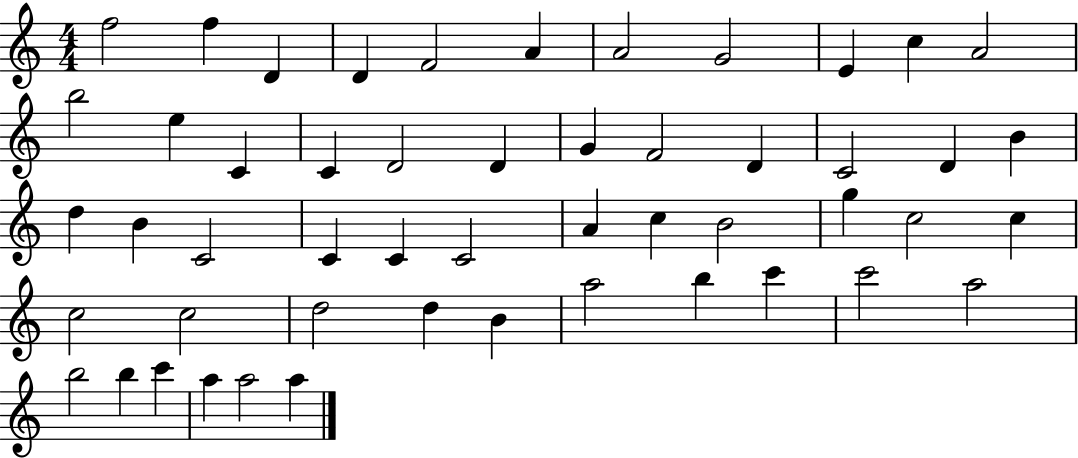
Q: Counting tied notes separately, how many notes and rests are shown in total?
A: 51